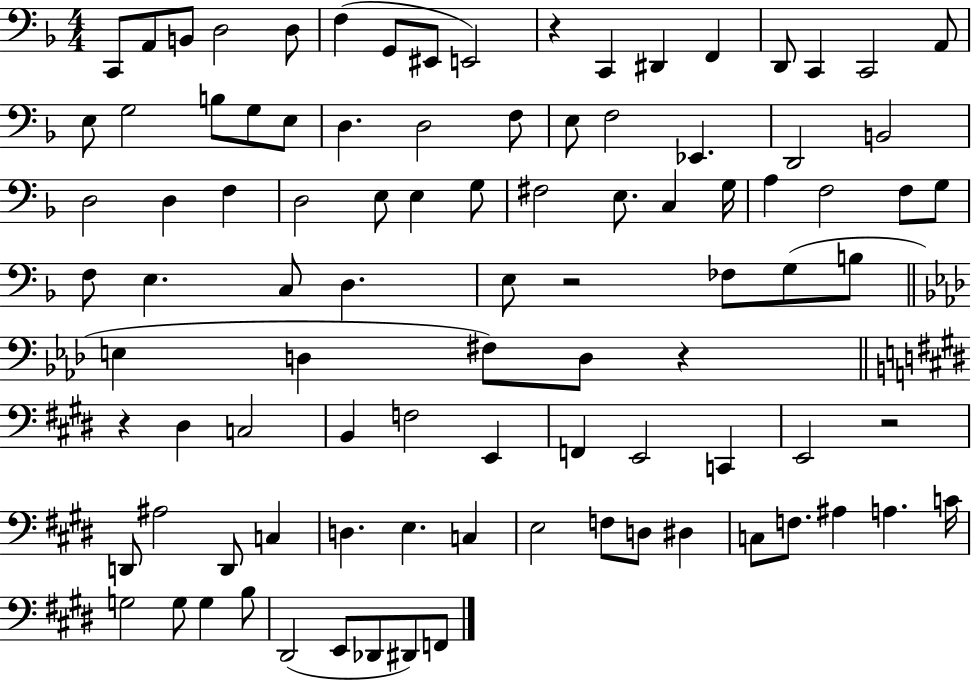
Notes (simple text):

C2/e A2/e B2/e D3/h D3/e F3/q G2/e E#2/e E2/h R/q C2/q D#2/q F2/q D2/e C2/q C2/h A2/e E3/e G3/h B3/e G3/e E3/e D3/q. D3/h F3/e E3/e F3/h Eb2/q. D2/h B2/h D3/h D3/q F3/q D3/h E3/e E3/q G3/e F#3/h E3/e. C3/q G3/s A3/q F3/h F3/e G3/e F3/e E3/q. C3/e D3/q. E3/e R/h Fb3/e G3/e B3/e E3/q D3/q F#3/e D3/e R/q R/q D#3/q C3/h B2/q F3/h E2/q F2/q E2/h C2/q E2/h R/h D2/e A#3/h D2/e C3/q D3/q. E3/q. C3/q E3/h F3/e D3/e D#3/q C3/e F3/e. A#3/q A3/q. C4/s G3/h G3/e G3/q B3/e D#2/h E2/e Db2/e D#2/e F2/e